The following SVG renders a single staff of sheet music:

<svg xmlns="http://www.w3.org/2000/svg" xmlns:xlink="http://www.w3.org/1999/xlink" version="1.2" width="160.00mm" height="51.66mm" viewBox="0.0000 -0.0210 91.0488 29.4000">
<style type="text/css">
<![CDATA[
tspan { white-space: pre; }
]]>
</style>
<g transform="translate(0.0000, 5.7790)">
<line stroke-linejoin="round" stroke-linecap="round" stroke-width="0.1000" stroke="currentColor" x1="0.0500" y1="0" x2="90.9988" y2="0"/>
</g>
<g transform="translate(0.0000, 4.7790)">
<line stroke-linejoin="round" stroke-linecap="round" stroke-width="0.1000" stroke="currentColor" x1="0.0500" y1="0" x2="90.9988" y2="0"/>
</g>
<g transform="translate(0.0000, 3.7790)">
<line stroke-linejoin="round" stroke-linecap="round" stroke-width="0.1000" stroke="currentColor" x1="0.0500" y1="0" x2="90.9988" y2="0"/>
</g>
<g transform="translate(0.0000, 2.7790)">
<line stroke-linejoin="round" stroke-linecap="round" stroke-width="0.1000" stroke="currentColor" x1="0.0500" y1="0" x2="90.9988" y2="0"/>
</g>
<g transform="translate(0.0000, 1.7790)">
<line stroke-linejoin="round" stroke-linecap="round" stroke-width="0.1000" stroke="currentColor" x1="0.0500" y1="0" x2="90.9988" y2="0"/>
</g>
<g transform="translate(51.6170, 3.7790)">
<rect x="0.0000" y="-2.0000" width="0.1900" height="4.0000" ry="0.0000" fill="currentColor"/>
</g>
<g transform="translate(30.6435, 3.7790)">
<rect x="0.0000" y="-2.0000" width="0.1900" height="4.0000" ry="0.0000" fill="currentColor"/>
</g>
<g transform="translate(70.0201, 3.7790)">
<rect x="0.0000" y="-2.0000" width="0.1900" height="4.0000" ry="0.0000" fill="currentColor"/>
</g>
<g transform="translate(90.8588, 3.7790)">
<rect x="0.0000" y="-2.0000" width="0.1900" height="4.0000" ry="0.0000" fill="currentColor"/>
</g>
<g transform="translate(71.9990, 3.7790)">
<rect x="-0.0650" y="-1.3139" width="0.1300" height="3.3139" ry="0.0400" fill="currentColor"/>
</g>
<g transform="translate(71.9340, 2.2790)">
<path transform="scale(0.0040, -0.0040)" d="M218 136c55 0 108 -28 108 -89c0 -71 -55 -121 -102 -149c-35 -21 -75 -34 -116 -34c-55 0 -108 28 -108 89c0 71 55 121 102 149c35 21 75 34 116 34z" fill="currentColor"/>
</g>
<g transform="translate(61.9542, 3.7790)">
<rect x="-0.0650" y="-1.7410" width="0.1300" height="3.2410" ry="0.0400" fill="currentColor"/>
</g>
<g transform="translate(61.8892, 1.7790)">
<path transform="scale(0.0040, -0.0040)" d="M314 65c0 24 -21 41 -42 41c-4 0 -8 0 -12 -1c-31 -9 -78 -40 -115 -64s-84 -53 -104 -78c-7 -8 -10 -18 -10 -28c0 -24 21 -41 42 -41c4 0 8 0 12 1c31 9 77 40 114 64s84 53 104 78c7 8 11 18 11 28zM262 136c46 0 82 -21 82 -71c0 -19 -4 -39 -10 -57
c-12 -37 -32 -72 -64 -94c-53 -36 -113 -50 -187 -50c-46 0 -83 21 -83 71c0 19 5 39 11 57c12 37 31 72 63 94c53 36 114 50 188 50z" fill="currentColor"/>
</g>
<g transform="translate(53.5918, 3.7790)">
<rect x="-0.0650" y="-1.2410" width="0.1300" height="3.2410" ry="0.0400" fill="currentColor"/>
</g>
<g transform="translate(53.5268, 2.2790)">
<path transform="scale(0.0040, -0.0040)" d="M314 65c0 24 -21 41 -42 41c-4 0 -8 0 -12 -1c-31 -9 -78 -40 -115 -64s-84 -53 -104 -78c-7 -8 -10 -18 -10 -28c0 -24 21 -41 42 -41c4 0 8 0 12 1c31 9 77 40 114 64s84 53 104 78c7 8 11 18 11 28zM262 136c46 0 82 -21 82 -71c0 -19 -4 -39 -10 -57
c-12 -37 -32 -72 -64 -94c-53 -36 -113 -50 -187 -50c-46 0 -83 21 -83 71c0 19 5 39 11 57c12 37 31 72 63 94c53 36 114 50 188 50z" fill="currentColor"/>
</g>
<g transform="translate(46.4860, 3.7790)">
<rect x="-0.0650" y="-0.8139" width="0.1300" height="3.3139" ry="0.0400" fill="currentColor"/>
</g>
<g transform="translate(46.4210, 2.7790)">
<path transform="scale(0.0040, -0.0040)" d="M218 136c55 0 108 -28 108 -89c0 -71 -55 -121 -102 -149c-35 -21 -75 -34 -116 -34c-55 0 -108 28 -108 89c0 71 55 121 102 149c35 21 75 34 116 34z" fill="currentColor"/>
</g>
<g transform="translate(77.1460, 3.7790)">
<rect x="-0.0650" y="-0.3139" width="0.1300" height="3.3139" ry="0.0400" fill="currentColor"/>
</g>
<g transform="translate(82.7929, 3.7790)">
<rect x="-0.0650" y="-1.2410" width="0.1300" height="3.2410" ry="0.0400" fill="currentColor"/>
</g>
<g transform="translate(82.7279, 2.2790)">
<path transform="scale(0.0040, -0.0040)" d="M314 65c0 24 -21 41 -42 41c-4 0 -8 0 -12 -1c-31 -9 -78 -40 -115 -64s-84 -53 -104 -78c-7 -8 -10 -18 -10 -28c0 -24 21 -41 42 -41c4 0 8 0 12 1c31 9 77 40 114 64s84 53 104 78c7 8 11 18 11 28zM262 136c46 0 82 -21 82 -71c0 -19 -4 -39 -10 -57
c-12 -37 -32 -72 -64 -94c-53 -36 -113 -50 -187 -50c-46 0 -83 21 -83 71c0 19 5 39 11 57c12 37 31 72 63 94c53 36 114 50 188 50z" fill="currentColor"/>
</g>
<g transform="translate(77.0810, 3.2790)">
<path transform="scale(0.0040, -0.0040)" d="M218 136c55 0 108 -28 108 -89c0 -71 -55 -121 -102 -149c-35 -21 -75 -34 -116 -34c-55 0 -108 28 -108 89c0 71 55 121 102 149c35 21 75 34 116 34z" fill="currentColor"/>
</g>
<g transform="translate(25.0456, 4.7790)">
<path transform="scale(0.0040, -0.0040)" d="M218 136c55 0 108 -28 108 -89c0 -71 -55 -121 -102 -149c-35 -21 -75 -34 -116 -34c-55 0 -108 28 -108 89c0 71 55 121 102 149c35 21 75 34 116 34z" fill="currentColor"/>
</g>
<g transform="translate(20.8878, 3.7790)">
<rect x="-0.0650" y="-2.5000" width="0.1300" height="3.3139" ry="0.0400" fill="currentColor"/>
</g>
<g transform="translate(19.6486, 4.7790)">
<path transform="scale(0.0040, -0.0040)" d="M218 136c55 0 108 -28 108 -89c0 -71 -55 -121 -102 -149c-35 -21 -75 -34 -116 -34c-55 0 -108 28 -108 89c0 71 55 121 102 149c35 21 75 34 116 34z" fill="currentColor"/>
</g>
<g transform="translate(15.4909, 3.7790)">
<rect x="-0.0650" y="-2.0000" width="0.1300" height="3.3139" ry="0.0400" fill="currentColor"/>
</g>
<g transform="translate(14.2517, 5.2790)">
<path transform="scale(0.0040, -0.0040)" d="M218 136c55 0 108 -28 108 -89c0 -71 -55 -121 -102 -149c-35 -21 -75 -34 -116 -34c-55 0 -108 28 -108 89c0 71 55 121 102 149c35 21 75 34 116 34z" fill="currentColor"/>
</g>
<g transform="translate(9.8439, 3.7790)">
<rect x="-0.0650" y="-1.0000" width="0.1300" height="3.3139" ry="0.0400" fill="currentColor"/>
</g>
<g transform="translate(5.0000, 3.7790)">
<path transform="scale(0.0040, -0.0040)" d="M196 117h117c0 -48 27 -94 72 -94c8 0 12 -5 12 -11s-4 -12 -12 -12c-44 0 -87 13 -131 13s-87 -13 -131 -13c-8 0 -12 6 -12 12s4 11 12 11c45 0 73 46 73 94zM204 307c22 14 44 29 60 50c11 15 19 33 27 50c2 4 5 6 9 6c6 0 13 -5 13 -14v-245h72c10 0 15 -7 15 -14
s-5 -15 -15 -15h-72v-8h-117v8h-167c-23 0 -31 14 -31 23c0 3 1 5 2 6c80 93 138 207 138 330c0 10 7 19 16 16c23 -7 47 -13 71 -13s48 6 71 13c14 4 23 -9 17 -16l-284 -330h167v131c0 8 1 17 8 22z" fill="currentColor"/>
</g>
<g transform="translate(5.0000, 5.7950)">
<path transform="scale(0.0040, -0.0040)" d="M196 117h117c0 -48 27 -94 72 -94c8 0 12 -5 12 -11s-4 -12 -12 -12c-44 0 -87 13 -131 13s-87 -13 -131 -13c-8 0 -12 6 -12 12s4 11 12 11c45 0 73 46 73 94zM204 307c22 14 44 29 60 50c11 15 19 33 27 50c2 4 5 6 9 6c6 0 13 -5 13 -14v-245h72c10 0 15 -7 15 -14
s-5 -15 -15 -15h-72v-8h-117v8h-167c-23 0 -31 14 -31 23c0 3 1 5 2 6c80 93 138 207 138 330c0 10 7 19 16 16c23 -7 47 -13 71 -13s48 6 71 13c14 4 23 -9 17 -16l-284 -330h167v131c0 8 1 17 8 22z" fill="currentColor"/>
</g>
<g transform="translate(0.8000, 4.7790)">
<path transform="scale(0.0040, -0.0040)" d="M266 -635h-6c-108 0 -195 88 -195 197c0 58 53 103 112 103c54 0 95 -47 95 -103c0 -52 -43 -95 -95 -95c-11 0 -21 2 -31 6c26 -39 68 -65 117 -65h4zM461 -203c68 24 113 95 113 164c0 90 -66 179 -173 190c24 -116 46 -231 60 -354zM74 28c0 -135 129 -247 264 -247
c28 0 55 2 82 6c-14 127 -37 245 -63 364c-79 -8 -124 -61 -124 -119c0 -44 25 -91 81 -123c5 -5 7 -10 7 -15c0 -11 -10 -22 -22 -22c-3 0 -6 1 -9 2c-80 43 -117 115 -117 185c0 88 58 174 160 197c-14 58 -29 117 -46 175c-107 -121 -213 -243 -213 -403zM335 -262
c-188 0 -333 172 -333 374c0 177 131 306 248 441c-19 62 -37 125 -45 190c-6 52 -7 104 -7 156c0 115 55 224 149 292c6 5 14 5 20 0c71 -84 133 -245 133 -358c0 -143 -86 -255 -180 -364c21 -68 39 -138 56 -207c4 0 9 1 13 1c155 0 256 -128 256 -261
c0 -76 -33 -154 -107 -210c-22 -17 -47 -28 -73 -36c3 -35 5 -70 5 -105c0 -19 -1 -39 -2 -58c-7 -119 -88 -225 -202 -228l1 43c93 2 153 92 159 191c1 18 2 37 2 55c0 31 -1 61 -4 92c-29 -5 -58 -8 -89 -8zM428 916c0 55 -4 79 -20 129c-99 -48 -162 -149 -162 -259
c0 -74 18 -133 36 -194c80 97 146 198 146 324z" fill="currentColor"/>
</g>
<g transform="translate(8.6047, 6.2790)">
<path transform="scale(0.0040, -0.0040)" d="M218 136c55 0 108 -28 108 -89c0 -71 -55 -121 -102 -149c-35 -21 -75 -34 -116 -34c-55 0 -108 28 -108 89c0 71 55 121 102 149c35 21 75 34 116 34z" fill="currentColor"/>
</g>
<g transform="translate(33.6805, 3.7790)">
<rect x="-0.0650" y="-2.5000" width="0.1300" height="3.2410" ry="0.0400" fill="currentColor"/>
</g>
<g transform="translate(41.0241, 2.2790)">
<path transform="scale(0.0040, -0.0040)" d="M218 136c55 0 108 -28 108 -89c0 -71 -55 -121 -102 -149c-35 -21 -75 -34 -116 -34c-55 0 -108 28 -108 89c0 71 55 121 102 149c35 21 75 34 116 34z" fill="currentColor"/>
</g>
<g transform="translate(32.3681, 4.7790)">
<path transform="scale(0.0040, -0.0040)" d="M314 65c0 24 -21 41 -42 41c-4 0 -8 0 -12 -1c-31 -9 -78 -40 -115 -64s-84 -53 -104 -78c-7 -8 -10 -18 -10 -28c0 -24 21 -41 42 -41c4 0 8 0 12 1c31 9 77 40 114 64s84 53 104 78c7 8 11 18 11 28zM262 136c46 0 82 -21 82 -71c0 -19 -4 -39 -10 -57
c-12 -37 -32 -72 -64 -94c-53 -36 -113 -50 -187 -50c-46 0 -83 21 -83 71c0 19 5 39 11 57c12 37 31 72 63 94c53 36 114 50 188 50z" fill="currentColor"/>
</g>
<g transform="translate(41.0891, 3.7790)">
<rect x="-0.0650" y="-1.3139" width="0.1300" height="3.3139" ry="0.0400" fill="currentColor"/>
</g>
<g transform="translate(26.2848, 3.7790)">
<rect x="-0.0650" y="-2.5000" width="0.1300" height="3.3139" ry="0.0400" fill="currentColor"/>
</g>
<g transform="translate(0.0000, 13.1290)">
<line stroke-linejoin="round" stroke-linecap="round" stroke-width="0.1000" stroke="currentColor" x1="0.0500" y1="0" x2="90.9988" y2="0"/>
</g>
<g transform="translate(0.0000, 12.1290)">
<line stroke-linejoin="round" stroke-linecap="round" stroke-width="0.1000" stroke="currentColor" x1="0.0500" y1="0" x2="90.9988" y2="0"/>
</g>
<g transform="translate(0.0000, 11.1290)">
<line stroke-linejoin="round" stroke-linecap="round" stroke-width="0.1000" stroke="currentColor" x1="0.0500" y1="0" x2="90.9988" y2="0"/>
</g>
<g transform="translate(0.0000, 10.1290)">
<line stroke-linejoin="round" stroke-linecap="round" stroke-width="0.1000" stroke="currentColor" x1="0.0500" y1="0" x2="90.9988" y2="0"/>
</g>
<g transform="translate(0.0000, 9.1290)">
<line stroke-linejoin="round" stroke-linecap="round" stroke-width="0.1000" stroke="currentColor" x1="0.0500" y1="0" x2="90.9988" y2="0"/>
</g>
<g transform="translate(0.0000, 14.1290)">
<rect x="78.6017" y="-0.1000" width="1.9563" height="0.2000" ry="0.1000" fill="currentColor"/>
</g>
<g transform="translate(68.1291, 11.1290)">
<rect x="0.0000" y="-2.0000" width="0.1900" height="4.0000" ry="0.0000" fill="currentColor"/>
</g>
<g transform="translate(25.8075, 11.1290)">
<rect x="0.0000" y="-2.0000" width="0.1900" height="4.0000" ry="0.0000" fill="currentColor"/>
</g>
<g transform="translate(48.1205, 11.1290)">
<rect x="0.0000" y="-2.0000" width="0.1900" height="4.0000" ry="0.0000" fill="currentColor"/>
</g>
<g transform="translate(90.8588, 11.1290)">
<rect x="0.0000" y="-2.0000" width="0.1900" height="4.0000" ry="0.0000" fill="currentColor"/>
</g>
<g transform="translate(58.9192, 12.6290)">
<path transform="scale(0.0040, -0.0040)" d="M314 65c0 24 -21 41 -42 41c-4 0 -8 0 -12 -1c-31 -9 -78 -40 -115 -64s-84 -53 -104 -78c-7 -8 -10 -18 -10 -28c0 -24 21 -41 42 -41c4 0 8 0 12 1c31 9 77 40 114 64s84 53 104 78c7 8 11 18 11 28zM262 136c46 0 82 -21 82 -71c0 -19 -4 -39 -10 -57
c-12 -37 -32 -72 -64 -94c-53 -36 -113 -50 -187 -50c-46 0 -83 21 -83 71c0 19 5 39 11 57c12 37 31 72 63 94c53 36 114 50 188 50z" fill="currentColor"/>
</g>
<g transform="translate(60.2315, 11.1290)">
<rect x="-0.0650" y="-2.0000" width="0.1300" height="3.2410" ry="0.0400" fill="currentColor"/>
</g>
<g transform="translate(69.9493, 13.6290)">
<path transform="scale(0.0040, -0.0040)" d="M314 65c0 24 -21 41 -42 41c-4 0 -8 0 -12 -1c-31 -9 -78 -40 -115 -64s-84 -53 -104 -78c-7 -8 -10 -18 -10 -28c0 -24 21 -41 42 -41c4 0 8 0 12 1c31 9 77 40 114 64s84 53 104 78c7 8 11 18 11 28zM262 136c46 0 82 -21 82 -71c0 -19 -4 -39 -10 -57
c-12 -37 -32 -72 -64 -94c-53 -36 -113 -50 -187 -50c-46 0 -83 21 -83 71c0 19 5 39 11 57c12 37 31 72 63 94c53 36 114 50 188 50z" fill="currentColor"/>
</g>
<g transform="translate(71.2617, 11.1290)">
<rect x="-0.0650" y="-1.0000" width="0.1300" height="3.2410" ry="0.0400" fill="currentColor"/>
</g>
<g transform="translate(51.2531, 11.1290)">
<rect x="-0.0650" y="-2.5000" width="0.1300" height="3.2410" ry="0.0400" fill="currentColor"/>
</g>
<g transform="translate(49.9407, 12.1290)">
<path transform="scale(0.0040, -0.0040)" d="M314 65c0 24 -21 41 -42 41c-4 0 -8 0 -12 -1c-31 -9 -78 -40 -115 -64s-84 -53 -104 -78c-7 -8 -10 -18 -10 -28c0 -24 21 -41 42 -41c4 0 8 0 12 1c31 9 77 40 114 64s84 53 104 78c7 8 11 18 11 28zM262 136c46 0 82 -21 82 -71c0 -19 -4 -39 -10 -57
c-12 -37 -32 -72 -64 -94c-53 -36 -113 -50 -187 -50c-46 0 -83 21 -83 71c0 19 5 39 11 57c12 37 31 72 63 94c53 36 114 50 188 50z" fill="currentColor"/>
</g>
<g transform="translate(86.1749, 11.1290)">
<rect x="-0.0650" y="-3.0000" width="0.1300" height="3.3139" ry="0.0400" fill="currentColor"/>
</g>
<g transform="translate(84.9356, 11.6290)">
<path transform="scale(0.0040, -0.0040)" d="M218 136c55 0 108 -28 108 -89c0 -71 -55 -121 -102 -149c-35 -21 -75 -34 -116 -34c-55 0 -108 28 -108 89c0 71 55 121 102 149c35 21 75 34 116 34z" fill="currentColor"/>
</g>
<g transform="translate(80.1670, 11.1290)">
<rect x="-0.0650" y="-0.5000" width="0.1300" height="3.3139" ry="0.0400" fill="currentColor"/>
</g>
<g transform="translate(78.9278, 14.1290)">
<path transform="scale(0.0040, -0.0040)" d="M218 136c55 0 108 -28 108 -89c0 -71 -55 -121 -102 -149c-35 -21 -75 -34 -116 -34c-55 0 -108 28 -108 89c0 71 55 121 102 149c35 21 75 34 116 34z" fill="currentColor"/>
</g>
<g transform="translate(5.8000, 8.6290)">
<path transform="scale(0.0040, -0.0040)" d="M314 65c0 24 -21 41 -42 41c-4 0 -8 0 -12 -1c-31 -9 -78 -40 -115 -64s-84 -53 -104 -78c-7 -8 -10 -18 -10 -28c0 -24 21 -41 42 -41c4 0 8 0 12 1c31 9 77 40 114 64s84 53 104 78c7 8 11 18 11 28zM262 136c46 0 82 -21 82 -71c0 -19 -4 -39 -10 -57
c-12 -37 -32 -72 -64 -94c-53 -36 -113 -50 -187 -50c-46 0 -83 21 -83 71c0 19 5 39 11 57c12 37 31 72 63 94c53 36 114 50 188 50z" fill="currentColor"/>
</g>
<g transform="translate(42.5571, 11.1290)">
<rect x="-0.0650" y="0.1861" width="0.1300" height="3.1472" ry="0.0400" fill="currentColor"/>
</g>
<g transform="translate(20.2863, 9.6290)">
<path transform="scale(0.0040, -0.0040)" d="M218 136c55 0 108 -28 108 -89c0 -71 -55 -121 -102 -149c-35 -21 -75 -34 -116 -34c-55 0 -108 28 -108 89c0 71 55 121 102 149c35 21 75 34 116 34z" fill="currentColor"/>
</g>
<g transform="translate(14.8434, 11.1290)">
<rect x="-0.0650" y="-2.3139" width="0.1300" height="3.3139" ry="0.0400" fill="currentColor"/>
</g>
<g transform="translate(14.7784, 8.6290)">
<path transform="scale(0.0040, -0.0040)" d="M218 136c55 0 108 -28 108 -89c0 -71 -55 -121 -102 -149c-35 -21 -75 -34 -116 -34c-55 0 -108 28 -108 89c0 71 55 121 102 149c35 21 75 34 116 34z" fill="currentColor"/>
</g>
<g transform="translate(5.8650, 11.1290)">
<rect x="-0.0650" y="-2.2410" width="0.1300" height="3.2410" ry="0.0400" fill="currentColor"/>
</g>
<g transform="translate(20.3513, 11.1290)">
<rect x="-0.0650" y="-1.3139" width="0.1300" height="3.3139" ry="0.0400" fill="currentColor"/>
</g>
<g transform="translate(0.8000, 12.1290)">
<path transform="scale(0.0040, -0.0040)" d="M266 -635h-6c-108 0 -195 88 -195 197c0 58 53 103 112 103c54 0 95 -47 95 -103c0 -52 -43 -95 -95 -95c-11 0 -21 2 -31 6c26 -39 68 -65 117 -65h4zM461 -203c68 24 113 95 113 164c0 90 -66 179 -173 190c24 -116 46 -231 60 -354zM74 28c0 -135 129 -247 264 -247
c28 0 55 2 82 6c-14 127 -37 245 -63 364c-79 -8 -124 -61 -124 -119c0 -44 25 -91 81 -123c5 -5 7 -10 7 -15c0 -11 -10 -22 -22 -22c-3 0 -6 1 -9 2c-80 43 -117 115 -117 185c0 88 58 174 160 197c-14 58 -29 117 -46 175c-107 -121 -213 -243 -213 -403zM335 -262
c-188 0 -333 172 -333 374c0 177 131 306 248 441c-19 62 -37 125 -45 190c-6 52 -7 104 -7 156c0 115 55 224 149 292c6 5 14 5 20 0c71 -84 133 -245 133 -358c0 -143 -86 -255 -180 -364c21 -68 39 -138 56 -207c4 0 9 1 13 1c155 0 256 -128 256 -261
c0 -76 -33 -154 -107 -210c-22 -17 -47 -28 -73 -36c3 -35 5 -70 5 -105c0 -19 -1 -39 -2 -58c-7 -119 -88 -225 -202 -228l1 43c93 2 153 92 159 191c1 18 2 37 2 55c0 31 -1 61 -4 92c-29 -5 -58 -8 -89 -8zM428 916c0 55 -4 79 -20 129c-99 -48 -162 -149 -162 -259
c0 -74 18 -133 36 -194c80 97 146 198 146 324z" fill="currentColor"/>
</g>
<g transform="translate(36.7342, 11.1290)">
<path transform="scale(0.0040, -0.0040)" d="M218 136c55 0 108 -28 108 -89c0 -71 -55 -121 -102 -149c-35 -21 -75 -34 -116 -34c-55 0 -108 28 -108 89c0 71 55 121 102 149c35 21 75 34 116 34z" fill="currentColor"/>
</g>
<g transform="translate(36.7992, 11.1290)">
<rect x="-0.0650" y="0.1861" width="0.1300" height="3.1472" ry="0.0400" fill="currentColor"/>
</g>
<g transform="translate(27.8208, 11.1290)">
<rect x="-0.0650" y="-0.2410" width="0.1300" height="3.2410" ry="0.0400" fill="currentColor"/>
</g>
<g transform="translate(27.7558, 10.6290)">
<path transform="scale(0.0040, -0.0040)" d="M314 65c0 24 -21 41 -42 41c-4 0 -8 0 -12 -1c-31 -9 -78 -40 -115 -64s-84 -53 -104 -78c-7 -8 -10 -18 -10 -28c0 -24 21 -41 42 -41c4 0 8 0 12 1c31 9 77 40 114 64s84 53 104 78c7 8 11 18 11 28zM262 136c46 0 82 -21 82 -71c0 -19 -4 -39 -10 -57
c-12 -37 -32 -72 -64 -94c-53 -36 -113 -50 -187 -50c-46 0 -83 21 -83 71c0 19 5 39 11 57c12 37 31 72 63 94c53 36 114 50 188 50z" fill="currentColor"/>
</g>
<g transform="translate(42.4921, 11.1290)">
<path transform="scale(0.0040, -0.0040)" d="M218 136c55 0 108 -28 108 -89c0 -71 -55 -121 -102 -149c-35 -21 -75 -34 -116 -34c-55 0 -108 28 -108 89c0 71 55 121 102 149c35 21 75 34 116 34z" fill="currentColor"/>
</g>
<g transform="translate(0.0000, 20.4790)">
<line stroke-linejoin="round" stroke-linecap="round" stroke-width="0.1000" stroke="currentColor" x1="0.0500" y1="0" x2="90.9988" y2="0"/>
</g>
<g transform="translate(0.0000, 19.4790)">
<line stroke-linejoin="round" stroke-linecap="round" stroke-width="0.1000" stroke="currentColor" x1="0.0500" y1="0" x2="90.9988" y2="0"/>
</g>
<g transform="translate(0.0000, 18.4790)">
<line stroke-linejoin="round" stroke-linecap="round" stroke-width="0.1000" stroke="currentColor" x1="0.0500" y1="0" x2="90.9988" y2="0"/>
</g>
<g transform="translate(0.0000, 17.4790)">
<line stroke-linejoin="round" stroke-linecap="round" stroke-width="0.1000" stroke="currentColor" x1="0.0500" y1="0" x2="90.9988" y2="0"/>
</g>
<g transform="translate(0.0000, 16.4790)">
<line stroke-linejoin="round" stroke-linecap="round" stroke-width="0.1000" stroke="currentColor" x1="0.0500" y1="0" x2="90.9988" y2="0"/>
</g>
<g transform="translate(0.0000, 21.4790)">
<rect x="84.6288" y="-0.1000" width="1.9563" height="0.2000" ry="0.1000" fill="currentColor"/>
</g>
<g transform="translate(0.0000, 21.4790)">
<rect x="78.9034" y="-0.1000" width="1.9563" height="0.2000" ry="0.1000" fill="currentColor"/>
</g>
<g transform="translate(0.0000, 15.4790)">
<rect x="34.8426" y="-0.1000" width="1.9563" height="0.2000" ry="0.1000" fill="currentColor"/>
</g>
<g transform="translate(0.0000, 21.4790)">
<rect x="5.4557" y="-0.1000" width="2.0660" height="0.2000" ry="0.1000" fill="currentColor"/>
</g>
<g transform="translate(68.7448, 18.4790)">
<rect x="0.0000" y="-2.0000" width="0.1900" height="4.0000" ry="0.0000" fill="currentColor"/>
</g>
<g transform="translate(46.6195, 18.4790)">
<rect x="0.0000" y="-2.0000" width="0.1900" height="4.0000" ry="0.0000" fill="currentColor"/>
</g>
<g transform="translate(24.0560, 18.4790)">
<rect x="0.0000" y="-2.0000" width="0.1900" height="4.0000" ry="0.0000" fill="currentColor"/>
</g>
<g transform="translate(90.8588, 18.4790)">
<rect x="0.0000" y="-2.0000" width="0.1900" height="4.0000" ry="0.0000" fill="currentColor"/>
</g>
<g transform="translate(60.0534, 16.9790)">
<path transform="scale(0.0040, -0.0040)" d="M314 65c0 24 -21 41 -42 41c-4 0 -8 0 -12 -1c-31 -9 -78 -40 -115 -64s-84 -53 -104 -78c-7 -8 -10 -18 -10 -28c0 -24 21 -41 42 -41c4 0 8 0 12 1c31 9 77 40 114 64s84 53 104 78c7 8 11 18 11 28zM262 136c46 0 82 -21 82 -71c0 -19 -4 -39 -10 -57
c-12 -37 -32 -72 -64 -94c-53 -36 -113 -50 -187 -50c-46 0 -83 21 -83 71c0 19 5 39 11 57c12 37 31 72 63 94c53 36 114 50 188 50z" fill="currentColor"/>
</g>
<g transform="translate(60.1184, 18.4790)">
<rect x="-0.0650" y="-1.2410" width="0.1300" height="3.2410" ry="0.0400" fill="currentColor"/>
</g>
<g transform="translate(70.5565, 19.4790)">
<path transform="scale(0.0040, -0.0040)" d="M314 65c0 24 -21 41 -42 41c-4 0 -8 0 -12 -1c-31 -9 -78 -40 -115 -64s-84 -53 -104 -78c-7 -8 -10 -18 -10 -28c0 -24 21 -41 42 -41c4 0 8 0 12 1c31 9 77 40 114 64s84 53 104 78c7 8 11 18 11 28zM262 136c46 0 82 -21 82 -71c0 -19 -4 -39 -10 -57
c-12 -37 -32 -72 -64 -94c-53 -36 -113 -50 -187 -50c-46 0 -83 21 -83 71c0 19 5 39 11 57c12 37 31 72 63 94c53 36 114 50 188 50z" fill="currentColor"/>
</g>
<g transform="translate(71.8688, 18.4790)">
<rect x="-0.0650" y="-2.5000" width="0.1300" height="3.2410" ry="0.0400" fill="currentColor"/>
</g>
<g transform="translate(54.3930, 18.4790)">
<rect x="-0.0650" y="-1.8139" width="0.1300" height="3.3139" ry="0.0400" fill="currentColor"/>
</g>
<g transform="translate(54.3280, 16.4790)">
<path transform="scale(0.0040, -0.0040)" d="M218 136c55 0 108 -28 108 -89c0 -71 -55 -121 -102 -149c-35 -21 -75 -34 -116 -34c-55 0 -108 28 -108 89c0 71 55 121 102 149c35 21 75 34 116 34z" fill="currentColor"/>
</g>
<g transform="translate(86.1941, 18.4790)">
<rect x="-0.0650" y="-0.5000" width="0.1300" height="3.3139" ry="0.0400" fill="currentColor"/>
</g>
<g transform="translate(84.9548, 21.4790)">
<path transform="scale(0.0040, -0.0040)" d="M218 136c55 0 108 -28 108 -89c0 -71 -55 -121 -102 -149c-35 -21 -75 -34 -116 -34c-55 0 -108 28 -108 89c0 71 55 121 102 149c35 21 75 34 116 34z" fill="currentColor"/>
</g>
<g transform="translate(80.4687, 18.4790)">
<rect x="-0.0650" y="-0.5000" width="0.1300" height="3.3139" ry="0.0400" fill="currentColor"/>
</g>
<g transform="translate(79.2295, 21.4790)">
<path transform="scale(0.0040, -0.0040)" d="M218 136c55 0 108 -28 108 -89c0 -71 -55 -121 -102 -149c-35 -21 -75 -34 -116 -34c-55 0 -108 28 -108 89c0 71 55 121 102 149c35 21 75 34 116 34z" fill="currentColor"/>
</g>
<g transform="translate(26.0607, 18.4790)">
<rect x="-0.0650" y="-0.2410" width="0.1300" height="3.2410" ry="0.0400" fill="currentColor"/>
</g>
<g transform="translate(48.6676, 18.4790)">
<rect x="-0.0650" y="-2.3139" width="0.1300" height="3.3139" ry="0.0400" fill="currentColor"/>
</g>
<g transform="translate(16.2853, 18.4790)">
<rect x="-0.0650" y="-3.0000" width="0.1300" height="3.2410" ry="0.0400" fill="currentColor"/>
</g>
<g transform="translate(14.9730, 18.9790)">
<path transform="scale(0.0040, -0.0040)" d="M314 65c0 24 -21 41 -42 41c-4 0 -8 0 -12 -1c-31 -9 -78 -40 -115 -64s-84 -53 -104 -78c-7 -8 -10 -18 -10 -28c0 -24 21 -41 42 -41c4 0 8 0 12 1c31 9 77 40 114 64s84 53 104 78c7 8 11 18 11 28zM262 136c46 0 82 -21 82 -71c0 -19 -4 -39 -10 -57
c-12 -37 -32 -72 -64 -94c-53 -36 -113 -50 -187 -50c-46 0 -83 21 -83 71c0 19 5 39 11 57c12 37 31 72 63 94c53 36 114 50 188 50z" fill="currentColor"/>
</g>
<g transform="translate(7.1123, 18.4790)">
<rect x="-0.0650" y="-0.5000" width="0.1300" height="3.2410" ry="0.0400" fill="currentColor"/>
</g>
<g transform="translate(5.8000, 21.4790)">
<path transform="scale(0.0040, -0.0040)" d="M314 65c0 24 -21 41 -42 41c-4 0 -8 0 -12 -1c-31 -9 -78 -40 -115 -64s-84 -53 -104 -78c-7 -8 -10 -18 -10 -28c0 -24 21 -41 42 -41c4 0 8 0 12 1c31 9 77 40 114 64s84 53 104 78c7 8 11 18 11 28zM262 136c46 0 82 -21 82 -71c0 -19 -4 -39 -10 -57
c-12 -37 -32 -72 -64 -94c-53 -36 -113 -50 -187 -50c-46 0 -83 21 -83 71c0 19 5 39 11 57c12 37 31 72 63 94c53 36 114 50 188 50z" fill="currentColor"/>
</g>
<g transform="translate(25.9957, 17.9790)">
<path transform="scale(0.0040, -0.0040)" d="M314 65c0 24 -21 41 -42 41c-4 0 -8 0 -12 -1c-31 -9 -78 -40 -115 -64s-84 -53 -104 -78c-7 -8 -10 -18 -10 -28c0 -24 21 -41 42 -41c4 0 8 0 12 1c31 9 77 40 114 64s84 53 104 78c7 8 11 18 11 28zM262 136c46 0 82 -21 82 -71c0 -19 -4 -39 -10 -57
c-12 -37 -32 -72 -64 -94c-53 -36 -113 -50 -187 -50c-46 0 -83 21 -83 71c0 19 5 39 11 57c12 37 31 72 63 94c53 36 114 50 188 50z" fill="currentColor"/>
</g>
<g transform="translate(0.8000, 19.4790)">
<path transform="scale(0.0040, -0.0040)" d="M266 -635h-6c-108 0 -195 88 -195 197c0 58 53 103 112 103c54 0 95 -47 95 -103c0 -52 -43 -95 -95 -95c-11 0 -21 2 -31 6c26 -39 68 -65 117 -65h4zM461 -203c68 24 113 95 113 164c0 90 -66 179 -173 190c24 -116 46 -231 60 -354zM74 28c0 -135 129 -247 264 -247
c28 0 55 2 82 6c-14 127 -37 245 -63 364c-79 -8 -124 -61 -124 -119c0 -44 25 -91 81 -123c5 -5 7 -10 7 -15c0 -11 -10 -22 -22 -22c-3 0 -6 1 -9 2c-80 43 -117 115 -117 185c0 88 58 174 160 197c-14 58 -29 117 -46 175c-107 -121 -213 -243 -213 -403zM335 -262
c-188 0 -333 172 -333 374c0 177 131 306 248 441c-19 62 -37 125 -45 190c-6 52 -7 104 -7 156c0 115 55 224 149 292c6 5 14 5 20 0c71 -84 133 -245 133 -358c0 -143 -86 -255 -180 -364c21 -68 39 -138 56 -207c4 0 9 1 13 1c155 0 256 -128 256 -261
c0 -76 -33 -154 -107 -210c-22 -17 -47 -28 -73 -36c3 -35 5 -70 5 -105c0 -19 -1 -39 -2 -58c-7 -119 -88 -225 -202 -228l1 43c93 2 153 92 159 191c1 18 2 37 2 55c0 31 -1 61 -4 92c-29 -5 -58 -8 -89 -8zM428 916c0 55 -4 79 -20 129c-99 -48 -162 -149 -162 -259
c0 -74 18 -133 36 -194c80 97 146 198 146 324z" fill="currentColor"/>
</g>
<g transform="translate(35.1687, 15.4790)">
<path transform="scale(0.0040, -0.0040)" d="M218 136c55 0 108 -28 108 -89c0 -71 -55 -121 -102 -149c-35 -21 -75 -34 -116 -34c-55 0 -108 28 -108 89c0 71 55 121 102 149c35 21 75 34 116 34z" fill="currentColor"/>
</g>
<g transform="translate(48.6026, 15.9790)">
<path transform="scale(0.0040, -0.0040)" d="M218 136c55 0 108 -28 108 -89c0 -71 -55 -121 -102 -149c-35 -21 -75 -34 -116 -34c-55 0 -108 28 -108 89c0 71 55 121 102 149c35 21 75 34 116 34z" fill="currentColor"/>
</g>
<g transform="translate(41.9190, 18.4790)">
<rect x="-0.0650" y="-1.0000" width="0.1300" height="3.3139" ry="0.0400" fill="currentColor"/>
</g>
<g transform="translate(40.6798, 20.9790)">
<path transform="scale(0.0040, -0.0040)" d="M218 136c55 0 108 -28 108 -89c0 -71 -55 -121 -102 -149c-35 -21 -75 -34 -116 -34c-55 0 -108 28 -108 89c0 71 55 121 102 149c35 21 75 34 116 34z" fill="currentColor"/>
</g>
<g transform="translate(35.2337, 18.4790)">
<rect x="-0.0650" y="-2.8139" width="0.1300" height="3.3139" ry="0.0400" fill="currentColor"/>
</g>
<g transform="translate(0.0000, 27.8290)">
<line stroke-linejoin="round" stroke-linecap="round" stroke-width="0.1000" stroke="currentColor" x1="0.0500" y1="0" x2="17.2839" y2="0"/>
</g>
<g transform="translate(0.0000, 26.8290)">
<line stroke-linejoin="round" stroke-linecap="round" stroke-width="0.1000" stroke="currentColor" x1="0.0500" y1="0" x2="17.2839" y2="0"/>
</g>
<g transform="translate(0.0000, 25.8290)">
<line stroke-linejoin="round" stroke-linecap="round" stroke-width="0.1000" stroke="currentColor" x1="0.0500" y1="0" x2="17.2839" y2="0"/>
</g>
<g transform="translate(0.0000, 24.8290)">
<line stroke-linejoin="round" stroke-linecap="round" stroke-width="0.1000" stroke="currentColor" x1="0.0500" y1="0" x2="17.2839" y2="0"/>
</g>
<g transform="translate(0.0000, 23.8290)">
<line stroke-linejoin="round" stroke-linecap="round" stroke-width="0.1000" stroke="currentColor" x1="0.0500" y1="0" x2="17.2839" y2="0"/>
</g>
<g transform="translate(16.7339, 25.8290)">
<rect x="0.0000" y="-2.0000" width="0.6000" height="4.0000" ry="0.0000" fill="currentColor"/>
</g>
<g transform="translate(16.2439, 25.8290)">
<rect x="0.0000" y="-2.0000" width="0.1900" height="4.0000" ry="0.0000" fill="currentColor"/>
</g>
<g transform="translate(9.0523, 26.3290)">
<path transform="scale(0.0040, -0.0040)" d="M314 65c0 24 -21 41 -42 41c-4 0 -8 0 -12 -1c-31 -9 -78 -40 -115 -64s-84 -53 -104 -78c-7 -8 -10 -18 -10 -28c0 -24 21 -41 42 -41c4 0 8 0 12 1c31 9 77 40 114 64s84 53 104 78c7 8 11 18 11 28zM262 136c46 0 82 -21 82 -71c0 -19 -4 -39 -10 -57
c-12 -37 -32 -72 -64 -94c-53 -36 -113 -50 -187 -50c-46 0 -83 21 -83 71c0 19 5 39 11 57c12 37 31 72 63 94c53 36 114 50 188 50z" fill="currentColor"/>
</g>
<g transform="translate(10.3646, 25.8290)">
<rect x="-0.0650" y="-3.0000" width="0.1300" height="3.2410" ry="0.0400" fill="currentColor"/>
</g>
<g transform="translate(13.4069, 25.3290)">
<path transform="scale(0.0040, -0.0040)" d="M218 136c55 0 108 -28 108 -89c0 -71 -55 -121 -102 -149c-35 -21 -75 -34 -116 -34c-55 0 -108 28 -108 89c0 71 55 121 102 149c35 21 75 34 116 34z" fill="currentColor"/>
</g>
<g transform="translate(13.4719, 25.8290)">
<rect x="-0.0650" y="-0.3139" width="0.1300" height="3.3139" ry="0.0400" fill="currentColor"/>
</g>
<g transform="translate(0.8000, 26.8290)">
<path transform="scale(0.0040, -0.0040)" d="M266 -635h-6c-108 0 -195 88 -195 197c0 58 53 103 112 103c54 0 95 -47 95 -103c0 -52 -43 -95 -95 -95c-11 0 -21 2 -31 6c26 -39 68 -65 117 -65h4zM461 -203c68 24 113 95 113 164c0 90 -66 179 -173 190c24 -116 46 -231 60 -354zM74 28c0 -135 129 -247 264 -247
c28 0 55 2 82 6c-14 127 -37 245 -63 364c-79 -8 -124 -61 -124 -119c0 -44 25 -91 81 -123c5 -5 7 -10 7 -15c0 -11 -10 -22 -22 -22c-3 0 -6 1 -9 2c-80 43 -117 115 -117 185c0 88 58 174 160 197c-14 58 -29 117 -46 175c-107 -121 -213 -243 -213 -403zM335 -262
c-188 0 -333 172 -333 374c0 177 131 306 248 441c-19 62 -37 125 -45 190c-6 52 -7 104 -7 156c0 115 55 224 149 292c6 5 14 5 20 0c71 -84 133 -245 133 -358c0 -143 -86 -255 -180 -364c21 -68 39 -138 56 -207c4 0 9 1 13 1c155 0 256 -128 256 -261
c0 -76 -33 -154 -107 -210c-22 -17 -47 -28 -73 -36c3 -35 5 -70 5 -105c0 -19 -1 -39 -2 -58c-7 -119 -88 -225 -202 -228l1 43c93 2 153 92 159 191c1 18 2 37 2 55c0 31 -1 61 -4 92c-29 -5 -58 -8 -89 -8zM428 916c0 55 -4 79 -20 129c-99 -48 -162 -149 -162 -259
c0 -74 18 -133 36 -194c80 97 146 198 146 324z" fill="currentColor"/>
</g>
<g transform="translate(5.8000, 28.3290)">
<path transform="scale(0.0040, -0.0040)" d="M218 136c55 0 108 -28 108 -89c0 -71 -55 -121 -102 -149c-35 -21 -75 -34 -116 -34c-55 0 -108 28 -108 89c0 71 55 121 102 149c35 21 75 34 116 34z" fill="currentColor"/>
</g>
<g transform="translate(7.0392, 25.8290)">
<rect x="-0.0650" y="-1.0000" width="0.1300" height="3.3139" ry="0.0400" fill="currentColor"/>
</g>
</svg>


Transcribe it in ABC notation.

X:1
T:
M:4/4
L:1/8
K:C
D2 F2 G2 G2 | G4 e2 d2 | e4 f4 | e2 c2 e4 |
g4 g2 e2 | c4 B2 B2 | G4 F4 | D4 C2 A2 |
C4 A4 | c4 a2 D2 | g2 f2 e4 | G4 C2 C2 |
D2 A4 c2 |]